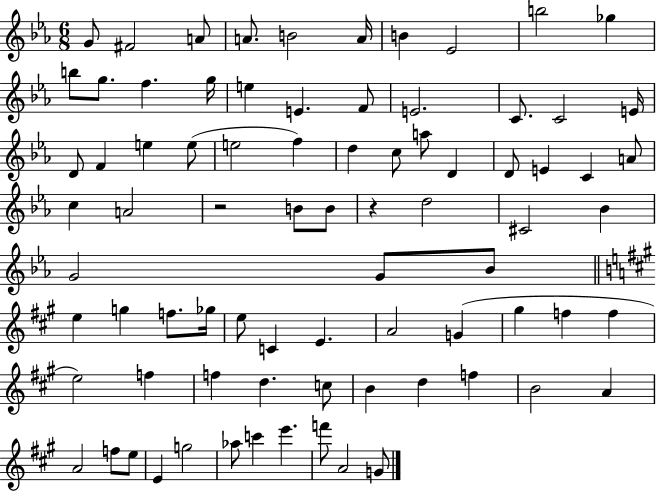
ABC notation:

X:1
T:
M:6/8
L:1/8
K:Eb
G ^F4 =A | =A3/2 =B4 =A/2 | =B2 E4 | =b4 _g2 |
=b g3/2 f3 g/2 | =e2 =E3 F | =E6 | C3/2 C4 =E/2 |
D F2 =e2 (=e | =e4 f2) | d2 c =a D2 | D =E2 C2 =A |
c2 =A4 | z4 =B =B | z2 d4 | ^C4 B2 |
G4 G B ||
K:A
e2 =g2 =f3/2 _g/2 | e =C2 E3 | A4 (=G2 | g2 =f2 =f2 |
e4) =f2 | =f2 d3 =c | B2 d2 =f2 | B4 A2 |
A4 =f e | E2 =g4 | _a =c'2 e'3 | =f' A4 =G |]